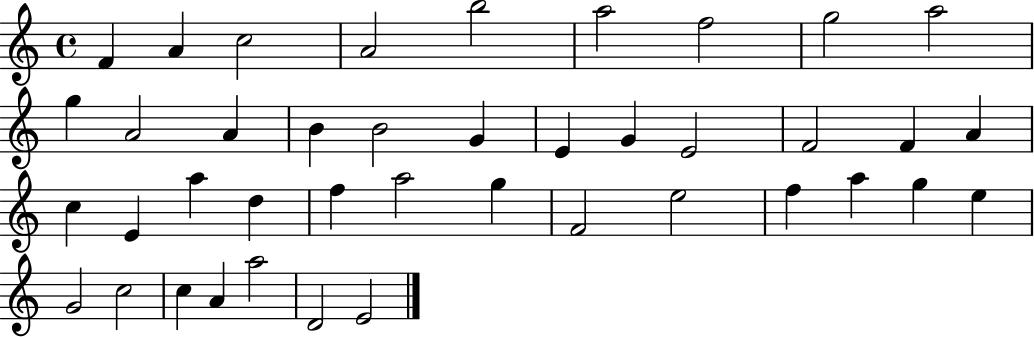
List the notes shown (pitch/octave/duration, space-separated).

F4/q A4/q C5/h A4/h B5/h A5/h F5/h G5/h A5/h G5/q A4/h A4/q B4/q B4/h G4/q E4/q G4/q E4/h F4/h F4/q A4/q C5/q E4/q A5/q D5/q F5/q A5/h G5/q F4/h E5/h F5/q A5/q G5/q E5/q G4/h C5/h C5/q A4/q A5/h D4/h E4/h